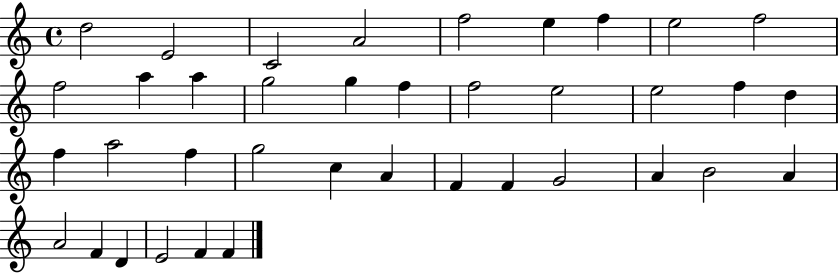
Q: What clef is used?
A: treble